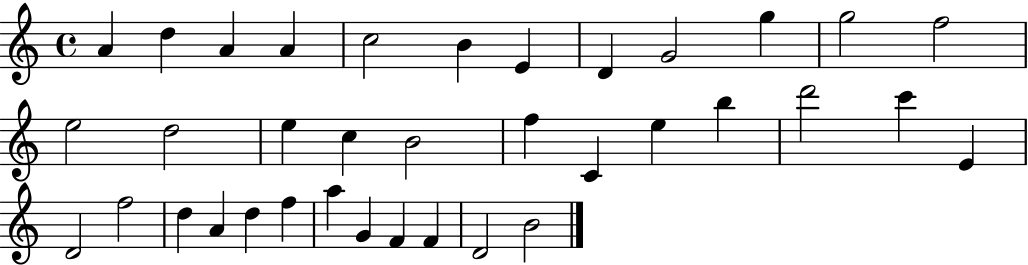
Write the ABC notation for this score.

X:1
T:
M:C
L:1/8
K:C
A2 d2 A2 A2 | c4 B2 E2 | D2 G4 g2 | g4 f4 |
e4 d4 | e2 c2 B4 | f2 C2 e2 b2 | d'4 c'2 E2 |
D4 f4 | d2 A2 d2 f2 | a2 G2 F2 F2 | D4 B4 |]